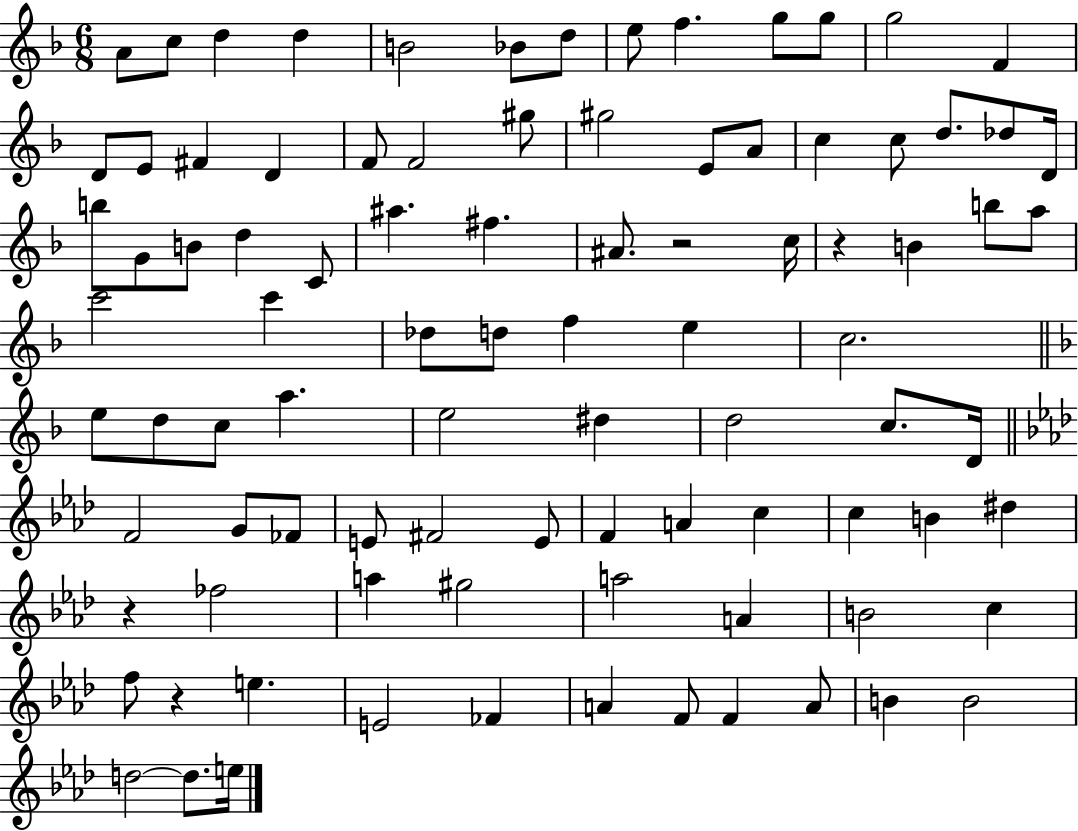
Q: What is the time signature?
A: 6/8